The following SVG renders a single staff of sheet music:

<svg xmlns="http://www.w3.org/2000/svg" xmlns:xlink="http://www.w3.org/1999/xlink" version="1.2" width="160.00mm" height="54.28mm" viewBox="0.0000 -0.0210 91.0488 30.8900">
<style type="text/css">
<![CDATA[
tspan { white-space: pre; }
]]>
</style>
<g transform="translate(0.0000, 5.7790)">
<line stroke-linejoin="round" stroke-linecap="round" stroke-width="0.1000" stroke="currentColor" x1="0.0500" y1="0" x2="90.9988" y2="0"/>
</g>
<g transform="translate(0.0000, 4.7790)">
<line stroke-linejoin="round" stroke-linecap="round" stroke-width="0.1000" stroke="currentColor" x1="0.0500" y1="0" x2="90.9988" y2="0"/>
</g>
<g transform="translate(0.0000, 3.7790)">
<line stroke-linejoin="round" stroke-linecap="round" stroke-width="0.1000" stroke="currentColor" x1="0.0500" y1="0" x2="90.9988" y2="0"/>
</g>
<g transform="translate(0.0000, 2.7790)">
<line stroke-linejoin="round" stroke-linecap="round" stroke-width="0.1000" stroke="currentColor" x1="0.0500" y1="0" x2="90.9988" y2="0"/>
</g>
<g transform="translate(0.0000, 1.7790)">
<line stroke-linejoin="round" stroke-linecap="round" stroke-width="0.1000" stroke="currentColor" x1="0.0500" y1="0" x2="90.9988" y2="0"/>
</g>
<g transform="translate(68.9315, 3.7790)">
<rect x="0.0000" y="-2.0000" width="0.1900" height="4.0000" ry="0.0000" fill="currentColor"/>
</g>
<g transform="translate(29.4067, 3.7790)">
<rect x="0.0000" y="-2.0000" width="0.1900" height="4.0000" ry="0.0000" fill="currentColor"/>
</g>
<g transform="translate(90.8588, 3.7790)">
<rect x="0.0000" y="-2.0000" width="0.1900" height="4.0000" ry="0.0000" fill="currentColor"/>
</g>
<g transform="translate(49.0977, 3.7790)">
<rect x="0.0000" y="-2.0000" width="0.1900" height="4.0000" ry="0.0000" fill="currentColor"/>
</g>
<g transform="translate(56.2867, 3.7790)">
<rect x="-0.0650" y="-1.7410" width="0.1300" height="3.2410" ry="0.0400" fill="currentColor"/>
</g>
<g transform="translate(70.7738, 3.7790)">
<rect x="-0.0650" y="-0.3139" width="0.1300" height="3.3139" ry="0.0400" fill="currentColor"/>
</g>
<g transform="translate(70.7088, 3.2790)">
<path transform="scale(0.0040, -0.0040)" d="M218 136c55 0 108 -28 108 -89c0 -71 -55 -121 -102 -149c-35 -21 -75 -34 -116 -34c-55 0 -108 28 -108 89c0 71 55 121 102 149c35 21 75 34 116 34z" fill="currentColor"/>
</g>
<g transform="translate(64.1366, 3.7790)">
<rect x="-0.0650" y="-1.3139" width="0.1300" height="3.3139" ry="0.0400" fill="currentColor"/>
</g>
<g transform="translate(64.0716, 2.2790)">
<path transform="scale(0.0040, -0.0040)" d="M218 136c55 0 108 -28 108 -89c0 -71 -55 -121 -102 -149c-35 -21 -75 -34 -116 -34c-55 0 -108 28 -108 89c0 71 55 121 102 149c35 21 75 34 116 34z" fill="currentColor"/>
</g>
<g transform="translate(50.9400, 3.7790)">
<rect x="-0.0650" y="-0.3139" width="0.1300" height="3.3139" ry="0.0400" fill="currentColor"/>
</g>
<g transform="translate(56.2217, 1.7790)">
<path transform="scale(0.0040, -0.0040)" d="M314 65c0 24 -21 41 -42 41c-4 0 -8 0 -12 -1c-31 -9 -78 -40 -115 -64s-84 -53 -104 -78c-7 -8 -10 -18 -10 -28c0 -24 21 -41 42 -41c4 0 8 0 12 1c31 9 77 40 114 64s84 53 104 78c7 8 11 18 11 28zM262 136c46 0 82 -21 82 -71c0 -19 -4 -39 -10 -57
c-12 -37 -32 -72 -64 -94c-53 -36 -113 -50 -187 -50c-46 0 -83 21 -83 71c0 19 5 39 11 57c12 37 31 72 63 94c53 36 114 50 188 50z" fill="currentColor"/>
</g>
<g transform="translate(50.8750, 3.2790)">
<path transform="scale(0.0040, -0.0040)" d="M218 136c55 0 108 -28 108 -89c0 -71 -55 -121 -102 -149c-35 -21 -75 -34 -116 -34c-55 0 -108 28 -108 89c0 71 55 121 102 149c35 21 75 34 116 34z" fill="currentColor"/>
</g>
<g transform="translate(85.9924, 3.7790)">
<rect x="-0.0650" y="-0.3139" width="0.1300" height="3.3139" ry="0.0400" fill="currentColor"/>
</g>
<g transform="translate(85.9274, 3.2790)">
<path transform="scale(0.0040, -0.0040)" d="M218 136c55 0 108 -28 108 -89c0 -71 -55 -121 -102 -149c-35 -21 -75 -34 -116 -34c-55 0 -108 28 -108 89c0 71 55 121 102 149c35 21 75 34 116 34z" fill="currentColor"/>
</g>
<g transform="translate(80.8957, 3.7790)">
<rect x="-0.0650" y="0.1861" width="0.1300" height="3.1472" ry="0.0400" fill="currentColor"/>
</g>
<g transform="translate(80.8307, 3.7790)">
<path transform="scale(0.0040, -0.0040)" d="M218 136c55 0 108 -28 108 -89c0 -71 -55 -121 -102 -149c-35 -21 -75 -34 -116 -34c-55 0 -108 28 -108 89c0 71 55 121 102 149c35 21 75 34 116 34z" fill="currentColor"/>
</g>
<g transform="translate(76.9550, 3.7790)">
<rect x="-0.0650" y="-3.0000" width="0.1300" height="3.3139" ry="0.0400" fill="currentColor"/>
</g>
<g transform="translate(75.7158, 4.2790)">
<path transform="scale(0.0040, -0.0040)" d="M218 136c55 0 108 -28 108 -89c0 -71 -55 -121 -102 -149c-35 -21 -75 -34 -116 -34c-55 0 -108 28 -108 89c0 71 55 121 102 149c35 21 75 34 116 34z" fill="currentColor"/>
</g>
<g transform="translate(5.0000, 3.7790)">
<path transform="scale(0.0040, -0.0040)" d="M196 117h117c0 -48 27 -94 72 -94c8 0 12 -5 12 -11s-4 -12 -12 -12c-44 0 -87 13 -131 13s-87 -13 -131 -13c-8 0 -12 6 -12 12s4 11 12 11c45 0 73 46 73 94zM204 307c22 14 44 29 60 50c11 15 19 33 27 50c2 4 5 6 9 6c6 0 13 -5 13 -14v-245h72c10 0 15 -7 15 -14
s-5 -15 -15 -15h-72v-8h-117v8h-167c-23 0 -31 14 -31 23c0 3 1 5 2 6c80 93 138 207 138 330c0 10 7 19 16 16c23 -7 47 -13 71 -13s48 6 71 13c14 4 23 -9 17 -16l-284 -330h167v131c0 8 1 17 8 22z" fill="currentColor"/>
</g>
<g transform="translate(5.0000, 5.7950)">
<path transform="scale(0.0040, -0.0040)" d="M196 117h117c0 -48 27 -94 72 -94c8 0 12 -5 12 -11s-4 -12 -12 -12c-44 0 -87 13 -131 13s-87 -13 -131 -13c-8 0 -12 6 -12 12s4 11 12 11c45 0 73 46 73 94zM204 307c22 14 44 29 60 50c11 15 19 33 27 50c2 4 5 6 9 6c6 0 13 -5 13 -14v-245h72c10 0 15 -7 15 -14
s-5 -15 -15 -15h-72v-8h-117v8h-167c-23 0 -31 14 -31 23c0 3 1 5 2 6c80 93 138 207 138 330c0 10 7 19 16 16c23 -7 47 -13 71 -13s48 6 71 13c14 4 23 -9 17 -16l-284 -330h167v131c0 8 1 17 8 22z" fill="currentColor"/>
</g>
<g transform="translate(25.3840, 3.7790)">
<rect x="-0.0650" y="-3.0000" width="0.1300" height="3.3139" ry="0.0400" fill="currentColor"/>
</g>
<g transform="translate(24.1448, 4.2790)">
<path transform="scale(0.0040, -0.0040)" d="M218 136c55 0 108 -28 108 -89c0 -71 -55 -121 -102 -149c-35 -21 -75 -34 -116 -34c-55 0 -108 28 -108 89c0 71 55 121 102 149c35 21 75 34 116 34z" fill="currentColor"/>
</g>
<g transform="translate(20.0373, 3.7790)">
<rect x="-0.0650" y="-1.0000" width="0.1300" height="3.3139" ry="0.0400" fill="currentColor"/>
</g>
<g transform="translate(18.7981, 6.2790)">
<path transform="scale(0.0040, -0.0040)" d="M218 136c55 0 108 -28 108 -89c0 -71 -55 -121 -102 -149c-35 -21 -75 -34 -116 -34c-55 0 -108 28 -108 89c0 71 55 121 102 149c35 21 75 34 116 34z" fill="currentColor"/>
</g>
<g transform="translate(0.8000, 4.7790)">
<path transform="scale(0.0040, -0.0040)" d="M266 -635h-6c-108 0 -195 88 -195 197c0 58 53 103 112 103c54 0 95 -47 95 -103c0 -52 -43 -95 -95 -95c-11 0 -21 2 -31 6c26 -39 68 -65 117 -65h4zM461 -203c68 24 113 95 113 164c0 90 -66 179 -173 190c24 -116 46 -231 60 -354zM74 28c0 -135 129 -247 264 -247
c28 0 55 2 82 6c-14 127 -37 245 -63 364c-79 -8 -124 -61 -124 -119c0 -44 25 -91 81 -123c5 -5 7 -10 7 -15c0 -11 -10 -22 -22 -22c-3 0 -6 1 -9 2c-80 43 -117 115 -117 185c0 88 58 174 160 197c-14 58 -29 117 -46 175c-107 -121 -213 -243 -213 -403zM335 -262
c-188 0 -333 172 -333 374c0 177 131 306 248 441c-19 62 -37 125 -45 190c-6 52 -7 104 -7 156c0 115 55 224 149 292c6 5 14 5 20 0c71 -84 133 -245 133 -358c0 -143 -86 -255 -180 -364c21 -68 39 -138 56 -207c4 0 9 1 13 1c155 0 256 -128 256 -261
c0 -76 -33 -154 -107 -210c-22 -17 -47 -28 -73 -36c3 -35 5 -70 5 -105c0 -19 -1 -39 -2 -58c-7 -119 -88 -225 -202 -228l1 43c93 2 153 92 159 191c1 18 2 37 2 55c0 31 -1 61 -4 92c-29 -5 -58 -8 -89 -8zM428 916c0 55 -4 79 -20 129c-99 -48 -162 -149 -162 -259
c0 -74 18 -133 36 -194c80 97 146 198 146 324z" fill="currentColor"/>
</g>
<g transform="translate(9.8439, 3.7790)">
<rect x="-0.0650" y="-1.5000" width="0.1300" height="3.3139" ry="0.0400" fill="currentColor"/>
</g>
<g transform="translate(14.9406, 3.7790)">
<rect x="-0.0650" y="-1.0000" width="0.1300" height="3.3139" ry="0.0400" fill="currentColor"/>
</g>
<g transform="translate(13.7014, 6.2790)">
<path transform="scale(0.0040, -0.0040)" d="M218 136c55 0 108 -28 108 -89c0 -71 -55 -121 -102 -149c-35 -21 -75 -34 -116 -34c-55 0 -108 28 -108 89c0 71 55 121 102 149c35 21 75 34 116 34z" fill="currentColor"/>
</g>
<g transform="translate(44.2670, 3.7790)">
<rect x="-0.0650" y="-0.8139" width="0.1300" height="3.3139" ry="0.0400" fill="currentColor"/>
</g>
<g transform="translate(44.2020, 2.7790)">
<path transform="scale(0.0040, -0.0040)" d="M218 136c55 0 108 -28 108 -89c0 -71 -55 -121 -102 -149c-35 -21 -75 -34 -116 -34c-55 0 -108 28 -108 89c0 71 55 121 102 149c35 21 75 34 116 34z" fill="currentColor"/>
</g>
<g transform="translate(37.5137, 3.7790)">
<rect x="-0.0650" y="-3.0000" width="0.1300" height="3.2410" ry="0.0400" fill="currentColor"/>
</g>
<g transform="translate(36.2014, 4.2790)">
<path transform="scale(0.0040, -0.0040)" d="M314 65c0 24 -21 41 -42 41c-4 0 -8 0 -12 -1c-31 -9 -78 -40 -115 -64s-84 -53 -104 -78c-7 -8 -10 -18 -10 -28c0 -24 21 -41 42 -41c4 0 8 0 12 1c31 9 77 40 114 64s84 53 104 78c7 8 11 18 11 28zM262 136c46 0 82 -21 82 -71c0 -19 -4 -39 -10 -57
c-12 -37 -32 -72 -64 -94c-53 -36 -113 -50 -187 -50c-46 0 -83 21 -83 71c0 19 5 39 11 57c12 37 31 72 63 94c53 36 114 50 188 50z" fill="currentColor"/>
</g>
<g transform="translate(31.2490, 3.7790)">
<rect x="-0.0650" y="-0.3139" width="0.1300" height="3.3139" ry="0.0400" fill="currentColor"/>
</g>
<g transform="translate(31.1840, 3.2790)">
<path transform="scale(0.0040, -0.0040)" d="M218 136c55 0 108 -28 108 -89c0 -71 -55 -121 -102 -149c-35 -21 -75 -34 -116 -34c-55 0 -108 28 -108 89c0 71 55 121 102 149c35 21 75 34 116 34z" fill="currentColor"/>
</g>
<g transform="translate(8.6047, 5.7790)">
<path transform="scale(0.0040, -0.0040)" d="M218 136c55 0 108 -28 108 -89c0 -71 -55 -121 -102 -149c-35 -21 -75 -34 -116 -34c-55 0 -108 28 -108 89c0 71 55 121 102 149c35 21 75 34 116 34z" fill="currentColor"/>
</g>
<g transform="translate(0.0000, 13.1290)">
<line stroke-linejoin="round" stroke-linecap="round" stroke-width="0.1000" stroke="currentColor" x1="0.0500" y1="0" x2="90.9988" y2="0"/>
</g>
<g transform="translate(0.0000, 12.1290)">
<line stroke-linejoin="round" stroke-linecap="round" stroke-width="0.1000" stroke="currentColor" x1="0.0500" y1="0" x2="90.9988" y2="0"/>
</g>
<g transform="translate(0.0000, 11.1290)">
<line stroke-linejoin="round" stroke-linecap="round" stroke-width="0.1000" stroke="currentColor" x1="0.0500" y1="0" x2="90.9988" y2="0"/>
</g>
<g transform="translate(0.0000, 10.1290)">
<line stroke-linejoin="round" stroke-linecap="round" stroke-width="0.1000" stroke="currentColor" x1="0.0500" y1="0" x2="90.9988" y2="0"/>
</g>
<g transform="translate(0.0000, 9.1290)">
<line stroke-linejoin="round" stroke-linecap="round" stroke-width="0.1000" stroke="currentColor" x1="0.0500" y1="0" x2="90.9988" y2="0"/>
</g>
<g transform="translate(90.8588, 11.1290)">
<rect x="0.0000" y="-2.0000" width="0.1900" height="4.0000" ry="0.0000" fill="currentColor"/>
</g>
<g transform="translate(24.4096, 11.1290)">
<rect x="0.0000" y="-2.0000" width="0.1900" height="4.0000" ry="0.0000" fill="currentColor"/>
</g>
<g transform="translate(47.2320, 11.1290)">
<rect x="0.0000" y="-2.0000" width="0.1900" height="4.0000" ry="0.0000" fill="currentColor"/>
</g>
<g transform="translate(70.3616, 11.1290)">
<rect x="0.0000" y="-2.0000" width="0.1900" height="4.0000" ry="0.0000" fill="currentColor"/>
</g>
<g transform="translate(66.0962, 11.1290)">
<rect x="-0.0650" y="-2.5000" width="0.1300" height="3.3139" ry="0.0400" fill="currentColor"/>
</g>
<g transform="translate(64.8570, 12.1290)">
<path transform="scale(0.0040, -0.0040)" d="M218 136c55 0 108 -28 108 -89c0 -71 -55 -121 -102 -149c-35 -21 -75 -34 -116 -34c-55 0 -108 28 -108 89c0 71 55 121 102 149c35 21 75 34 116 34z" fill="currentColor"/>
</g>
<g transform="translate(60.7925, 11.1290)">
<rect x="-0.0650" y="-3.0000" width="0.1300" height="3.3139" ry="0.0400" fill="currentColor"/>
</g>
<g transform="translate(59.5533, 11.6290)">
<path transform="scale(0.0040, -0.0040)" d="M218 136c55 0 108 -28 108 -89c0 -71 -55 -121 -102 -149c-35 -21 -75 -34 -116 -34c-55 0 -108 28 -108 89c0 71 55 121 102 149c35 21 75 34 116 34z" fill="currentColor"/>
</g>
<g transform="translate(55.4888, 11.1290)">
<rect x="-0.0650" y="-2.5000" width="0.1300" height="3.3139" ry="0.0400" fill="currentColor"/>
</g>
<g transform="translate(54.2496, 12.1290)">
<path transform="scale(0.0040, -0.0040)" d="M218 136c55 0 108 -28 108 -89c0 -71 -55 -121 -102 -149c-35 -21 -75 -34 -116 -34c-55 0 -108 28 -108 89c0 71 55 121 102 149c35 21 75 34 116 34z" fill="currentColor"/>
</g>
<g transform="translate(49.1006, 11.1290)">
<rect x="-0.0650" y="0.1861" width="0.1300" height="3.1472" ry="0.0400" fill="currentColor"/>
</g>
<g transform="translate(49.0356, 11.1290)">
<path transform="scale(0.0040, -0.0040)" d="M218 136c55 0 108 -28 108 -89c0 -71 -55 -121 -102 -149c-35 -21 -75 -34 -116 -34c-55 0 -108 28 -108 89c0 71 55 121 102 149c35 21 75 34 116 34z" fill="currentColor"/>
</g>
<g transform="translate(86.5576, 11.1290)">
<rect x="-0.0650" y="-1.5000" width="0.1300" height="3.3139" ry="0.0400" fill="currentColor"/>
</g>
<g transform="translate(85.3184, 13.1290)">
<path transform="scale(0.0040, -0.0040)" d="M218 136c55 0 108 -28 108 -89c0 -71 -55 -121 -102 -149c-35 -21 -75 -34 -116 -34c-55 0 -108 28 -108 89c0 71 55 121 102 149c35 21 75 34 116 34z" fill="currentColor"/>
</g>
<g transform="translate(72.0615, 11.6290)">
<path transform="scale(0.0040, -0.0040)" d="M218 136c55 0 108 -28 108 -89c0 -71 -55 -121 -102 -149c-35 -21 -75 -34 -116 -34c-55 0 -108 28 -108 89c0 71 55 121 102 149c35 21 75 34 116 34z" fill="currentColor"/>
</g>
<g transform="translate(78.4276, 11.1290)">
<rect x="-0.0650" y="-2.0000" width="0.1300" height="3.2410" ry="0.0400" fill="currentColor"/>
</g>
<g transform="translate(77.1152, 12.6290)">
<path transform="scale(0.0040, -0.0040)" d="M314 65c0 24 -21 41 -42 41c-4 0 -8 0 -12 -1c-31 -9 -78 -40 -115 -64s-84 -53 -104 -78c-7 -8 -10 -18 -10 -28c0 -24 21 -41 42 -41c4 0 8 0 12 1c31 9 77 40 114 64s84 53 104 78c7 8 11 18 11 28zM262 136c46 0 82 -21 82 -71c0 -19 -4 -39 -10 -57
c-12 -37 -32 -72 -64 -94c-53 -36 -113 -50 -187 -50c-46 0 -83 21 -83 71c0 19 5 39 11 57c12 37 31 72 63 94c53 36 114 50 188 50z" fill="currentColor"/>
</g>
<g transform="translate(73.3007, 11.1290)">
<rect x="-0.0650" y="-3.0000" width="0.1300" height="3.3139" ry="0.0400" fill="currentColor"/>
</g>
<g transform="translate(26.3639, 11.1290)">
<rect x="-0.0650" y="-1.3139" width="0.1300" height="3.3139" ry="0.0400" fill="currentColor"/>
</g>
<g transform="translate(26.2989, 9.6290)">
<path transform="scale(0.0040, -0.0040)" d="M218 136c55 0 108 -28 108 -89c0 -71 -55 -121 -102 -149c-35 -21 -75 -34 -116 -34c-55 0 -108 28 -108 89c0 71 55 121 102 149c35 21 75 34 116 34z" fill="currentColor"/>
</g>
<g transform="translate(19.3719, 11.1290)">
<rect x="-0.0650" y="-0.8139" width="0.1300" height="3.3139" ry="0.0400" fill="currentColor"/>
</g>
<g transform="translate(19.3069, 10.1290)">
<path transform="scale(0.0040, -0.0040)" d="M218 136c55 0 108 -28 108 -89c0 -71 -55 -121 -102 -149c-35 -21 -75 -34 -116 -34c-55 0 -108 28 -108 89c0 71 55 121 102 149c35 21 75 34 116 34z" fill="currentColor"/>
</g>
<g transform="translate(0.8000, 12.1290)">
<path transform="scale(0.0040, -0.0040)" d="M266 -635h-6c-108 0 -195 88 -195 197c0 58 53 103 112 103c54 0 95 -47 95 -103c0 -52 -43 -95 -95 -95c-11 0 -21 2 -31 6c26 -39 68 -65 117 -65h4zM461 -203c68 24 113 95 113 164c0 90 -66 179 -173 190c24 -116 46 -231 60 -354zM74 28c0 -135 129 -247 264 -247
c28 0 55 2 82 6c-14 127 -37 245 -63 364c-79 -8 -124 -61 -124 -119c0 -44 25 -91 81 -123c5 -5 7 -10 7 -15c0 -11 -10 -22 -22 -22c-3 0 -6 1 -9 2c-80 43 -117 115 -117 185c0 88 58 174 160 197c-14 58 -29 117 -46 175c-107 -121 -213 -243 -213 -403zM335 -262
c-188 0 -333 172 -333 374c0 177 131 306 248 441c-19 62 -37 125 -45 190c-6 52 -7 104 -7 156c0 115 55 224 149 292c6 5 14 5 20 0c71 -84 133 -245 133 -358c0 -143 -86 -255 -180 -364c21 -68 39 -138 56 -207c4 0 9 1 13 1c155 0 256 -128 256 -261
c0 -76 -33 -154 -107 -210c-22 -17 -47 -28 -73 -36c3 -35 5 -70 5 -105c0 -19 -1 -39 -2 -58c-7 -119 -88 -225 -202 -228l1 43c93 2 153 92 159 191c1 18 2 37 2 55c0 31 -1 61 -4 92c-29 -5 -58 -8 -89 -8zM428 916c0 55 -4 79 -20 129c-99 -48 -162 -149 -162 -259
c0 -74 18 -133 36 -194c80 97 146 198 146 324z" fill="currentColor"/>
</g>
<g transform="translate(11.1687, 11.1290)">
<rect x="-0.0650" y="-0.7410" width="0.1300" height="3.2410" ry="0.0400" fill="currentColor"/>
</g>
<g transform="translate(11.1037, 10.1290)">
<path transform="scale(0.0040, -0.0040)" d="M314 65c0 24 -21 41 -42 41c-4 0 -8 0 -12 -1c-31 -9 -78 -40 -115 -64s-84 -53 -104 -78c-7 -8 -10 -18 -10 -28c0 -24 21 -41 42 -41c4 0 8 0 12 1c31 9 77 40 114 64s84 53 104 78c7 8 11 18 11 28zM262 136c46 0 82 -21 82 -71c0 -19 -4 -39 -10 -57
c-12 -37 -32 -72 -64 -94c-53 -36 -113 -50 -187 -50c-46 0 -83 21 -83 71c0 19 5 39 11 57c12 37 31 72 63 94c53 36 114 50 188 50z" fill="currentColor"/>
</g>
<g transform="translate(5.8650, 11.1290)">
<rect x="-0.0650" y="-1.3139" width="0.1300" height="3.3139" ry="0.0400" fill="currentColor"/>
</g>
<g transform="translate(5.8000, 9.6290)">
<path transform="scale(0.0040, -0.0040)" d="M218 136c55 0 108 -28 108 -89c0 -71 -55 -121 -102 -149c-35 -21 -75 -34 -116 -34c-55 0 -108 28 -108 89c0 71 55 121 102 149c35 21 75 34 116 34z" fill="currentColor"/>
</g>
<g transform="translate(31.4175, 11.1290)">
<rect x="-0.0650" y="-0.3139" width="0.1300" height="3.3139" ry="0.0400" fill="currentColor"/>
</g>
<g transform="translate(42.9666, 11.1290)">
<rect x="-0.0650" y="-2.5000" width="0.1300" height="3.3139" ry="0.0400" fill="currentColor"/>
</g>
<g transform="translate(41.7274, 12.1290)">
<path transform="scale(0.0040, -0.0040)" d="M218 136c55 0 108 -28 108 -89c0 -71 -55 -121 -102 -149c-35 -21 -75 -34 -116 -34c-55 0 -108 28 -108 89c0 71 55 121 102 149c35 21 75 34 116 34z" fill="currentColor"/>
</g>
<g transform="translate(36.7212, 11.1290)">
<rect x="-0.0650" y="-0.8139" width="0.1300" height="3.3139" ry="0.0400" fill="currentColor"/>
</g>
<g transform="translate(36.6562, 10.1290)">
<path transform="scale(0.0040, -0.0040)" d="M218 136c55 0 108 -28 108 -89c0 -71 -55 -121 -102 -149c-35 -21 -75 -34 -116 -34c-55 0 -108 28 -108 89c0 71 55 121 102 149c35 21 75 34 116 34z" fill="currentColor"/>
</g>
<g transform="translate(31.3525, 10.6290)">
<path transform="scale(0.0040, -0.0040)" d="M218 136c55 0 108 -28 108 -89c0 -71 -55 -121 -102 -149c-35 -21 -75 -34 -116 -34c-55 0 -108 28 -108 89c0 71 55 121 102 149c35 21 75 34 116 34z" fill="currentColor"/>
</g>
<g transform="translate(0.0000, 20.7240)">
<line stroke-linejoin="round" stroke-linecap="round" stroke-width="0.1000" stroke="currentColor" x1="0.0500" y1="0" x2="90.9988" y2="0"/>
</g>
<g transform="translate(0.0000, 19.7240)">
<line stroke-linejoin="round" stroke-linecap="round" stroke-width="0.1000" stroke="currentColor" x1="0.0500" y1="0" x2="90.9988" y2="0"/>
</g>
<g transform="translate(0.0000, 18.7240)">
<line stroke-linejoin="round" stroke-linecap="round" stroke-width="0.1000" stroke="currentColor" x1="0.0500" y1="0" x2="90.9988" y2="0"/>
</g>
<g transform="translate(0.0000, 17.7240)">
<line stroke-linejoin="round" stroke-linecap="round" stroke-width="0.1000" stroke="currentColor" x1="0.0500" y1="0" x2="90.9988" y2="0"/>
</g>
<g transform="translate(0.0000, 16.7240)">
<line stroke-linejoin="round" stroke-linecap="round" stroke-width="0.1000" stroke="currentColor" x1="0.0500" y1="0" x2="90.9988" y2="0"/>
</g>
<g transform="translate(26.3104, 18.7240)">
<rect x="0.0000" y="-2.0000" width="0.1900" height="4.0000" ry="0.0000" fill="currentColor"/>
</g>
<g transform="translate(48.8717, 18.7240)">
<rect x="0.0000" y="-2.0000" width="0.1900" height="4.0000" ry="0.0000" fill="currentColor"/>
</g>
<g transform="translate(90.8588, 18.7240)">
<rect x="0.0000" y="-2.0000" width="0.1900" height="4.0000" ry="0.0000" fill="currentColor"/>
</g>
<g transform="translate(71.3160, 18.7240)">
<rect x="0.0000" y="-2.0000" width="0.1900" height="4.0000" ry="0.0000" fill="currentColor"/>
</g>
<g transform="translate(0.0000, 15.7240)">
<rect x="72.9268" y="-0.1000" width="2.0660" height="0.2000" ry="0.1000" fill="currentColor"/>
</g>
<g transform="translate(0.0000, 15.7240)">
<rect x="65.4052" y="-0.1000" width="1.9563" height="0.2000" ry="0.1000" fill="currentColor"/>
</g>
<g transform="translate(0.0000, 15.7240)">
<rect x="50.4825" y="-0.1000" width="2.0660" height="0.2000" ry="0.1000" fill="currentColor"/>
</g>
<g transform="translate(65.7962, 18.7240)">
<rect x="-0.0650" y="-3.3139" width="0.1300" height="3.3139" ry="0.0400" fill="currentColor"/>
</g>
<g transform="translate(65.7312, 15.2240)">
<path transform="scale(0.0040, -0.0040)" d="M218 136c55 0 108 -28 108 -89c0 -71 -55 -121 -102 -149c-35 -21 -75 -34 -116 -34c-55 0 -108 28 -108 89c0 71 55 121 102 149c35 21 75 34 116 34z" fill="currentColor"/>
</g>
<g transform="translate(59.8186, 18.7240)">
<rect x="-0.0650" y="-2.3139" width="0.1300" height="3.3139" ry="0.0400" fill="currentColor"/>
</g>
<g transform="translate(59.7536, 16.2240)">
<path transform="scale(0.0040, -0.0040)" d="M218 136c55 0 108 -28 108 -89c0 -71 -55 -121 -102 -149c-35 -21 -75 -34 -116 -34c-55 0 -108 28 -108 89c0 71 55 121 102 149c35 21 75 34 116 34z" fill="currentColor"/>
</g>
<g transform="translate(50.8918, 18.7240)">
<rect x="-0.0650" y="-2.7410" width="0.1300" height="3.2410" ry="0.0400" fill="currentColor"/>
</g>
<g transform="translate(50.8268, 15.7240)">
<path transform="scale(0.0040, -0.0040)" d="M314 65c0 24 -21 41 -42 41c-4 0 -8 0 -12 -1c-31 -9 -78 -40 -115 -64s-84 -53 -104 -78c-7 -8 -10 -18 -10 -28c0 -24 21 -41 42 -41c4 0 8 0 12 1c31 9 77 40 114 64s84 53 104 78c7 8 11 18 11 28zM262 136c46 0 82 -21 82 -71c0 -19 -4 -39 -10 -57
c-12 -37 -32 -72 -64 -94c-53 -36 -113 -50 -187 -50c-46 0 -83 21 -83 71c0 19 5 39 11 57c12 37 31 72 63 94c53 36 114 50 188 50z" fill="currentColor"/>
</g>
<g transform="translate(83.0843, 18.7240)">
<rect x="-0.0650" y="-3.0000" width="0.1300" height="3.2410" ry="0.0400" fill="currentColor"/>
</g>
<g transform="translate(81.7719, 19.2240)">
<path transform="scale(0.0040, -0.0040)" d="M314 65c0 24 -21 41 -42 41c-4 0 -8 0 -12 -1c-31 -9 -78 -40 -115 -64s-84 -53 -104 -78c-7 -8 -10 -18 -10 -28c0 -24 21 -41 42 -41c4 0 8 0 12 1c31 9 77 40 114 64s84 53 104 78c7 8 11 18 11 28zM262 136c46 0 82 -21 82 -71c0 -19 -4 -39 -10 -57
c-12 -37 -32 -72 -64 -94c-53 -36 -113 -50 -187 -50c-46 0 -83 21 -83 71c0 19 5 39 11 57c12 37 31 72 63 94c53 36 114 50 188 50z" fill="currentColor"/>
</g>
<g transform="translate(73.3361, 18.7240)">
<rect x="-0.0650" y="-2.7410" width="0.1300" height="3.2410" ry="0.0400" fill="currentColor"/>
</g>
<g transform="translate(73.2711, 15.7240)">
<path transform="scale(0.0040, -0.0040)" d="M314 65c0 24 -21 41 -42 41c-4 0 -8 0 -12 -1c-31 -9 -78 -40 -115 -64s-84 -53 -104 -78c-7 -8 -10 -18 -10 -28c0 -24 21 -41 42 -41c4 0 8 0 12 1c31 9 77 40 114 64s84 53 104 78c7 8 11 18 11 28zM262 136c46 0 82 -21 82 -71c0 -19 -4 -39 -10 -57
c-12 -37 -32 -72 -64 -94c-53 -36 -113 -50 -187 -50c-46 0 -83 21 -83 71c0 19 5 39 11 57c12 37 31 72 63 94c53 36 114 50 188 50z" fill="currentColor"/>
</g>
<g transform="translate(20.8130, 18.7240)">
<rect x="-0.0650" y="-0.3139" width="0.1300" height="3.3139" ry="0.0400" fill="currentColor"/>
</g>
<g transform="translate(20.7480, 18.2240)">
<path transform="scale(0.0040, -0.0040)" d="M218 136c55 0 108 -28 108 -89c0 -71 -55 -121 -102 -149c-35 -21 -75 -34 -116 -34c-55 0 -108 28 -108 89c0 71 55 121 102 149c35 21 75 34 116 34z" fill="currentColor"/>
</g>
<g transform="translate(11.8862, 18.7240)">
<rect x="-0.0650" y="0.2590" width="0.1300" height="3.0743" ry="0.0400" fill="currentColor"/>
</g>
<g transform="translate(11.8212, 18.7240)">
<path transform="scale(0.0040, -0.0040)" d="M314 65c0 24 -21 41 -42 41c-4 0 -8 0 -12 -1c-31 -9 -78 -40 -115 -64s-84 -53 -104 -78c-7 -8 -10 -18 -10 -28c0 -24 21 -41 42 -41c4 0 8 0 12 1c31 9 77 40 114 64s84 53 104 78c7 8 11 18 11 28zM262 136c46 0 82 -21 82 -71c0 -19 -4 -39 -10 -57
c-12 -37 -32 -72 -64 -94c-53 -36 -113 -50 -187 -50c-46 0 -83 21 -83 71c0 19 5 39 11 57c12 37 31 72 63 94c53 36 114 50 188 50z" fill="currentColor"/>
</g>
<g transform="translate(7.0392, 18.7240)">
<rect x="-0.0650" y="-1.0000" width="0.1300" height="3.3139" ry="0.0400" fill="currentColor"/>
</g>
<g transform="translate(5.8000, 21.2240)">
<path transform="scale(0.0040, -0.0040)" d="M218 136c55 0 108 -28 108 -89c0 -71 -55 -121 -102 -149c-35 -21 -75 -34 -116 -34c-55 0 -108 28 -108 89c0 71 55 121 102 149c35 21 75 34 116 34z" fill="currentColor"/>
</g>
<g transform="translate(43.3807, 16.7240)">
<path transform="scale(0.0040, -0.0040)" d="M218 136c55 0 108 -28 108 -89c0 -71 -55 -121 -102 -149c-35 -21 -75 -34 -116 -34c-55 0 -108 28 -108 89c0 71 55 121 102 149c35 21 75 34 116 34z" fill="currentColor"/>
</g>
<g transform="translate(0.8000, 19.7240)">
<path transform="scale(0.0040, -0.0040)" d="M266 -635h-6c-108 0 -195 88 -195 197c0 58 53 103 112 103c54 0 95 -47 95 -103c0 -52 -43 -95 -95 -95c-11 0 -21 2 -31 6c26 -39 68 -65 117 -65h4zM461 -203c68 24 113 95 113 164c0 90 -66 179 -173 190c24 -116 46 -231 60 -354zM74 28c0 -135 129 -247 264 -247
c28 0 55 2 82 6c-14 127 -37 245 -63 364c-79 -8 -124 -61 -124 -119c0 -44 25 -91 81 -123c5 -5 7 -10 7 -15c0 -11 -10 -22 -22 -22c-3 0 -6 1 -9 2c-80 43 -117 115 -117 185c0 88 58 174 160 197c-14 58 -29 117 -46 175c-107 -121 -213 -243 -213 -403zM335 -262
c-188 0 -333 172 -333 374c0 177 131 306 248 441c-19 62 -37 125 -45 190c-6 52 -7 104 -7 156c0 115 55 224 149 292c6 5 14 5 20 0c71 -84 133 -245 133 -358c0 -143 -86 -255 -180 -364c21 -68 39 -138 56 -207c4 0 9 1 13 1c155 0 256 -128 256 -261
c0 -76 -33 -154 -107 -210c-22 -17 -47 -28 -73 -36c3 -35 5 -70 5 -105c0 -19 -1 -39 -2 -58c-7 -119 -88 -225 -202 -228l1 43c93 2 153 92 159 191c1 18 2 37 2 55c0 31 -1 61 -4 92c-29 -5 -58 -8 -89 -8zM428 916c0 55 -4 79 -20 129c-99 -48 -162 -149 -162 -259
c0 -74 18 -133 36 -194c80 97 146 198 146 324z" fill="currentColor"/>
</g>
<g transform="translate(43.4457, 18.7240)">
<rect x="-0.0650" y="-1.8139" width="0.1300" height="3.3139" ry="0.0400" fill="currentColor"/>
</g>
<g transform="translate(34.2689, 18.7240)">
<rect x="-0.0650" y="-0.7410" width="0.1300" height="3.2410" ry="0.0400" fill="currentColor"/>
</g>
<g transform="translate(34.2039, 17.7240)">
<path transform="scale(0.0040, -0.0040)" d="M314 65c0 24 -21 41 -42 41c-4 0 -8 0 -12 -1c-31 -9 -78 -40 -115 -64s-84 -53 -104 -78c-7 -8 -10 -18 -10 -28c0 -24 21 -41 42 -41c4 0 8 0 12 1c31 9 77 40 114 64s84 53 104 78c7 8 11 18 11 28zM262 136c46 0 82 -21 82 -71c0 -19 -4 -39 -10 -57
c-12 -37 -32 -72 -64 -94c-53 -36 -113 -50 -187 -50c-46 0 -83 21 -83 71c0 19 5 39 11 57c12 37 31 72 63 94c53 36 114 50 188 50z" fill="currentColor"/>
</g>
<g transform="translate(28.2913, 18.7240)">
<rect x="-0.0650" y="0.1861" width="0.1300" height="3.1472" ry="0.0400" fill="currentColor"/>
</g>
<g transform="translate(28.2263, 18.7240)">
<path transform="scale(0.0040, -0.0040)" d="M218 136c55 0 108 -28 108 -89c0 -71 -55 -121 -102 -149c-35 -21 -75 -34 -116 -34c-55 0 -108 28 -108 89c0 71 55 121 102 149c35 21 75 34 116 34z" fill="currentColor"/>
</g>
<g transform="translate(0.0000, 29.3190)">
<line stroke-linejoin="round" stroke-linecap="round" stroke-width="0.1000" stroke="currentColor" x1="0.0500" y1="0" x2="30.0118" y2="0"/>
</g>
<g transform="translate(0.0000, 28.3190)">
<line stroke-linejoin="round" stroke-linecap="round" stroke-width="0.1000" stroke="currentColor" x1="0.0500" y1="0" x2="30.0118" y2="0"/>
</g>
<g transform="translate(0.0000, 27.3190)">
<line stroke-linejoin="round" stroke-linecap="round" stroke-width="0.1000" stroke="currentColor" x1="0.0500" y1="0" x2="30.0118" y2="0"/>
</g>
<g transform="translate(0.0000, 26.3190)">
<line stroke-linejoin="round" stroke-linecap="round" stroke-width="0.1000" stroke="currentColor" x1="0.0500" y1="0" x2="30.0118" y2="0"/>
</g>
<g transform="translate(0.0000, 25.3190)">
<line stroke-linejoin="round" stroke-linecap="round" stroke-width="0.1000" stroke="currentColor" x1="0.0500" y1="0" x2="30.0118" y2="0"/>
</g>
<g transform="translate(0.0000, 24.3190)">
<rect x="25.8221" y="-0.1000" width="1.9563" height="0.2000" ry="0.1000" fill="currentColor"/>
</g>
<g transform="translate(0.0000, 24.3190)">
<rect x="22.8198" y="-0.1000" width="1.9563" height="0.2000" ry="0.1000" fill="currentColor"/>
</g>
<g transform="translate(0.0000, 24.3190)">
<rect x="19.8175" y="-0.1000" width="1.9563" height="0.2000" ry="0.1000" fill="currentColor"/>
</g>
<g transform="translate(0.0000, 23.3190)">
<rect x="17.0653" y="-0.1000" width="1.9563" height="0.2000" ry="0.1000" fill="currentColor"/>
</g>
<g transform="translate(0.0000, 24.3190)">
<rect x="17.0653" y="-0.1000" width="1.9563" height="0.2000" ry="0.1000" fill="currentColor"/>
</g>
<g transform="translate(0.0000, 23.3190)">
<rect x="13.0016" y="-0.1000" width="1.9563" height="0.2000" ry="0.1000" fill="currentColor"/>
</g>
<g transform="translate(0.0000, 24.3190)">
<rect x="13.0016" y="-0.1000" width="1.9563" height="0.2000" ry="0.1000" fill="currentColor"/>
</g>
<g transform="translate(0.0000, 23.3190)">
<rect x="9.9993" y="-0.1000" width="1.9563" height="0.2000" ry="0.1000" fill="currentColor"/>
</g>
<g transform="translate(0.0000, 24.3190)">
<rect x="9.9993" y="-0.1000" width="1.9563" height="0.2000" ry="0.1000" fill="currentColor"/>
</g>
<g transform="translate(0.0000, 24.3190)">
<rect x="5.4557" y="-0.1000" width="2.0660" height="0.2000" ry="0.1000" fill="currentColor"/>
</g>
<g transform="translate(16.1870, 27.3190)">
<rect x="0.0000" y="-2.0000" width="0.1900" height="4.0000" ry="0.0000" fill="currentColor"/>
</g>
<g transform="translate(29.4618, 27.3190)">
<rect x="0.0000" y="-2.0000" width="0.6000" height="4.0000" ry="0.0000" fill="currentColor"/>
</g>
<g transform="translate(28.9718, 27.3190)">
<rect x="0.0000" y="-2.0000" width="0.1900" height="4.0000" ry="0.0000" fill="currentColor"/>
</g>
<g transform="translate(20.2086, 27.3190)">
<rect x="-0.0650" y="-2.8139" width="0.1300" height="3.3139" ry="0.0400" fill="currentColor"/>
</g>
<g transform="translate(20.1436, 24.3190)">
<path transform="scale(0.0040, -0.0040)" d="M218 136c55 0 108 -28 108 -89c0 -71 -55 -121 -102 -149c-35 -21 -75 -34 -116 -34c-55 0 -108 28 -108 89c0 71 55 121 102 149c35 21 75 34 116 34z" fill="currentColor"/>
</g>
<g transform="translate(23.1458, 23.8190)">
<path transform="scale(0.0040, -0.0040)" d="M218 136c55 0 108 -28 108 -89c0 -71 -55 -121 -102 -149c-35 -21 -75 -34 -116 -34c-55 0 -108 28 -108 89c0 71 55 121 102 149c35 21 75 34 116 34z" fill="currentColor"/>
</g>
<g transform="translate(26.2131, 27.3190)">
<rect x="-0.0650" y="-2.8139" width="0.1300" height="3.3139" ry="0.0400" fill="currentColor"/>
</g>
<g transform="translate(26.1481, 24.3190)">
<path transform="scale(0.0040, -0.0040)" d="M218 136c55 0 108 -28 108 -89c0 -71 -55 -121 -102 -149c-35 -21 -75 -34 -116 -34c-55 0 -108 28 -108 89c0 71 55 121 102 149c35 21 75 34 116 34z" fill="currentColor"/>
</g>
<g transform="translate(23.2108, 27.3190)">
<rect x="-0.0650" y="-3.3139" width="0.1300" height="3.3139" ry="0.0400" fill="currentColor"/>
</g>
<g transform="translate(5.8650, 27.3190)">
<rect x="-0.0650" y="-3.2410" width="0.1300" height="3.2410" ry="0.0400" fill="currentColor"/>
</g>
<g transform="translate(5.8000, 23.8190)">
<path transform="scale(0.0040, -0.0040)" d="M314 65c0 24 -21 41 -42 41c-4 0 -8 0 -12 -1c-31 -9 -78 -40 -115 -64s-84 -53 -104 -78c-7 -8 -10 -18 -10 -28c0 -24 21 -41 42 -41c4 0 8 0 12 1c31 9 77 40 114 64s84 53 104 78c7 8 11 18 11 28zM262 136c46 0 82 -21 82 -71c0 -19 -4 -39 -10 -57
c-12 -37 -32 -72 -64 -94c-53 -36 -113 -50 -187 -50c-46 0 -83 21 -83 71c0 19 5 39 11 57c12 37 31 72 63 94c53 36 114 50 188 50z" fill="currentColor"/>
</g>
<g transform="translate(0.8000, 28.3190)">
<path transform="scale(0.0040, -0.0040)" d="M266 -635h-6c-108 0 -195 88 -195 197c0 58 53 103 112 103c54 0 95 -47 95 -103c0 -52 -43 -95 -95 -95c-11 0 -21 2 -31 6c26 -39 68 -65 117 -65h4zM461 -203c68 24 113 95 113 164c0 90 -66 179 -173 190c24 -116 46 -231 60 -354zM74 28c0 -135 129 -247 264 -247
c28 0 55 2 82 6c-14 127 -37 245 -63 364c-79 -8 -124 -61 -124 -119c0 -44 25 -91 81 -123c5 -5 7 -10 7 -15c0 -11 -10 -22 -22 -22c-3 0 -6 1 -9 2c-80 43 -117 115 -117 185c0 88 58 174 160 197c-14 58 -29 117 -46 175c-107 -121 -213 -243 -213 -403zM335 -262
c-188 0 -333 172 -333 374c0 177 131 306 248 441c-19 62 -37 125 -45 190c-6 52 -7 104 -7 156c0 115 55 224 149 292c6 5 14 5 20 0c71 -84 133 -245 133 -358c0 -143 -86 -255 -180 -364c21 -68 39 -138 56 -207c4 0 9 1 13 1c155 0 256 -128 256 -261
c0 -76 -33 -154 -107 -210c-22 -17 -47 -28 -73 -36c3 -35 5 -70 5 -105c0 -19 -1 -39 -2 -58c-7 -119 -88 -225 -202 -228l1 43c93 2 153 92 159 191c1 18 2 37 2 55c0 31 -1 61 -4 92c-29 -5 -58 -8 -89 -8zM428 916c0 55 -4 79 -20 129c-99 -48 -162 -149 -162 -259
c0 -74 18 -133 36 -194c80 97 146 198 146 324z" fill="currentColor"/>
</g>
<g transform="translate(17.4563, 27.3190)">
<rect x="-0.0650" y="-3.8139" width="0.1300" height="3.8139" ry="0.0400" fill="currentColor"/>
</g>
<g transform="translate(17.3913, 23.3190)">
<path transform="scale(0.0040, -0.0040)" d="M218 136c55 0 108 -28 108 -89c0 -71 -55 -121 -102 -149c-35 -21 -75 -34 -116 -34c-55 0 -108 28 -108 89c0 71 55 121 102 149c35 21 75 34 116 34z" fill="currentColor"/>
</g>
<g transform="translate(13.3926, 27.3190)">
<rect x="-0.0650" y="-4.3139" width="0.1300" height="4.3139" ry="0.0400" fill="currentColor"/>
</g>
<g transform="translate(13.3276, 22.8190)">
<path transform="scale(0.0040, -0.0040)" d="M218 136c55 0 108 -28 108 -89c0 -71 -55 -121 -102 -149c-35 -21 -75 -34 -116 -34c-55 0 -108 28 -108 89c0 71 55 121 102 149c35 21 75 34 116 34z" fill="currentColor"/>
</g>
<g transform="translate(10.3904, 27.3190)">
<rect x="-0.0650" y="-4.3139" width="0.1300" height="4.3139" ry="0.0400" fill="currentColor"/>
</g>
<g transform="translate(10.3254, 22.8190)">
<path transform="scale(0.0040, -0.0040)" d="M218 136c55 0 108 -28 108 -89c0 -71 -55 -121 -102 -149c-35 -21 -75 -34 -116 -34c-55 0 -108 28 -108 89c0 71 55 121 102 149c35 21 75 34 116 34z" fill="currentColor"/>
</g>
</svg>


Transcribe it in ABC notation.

X:1
T:
M:4/4
L:1/8
K:C
E2 D2 D2 A2 | c2 A4 d2 | c2 f4 e2 | c2 A2 B2 c2 |
e2 d4 d2 | e2 c2 d2 G2 | B2 G2 A2 G2 | A2 F4 E2 |
D2 B4 c2 | B2 d4 f2 | a4 g2 b2 | a4 A4 |
b4 d'2 d'2 | c'2 a2 b2 a2 |]